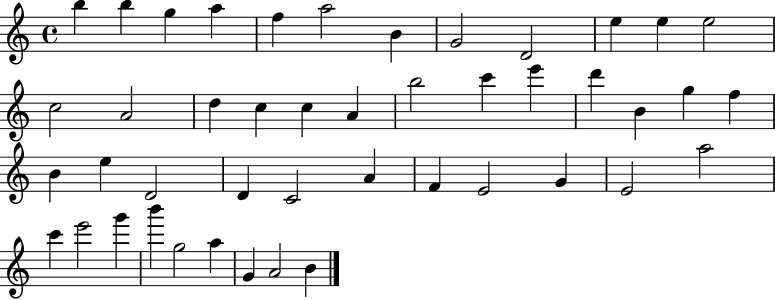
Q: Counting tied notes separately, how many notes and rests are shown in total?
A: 45